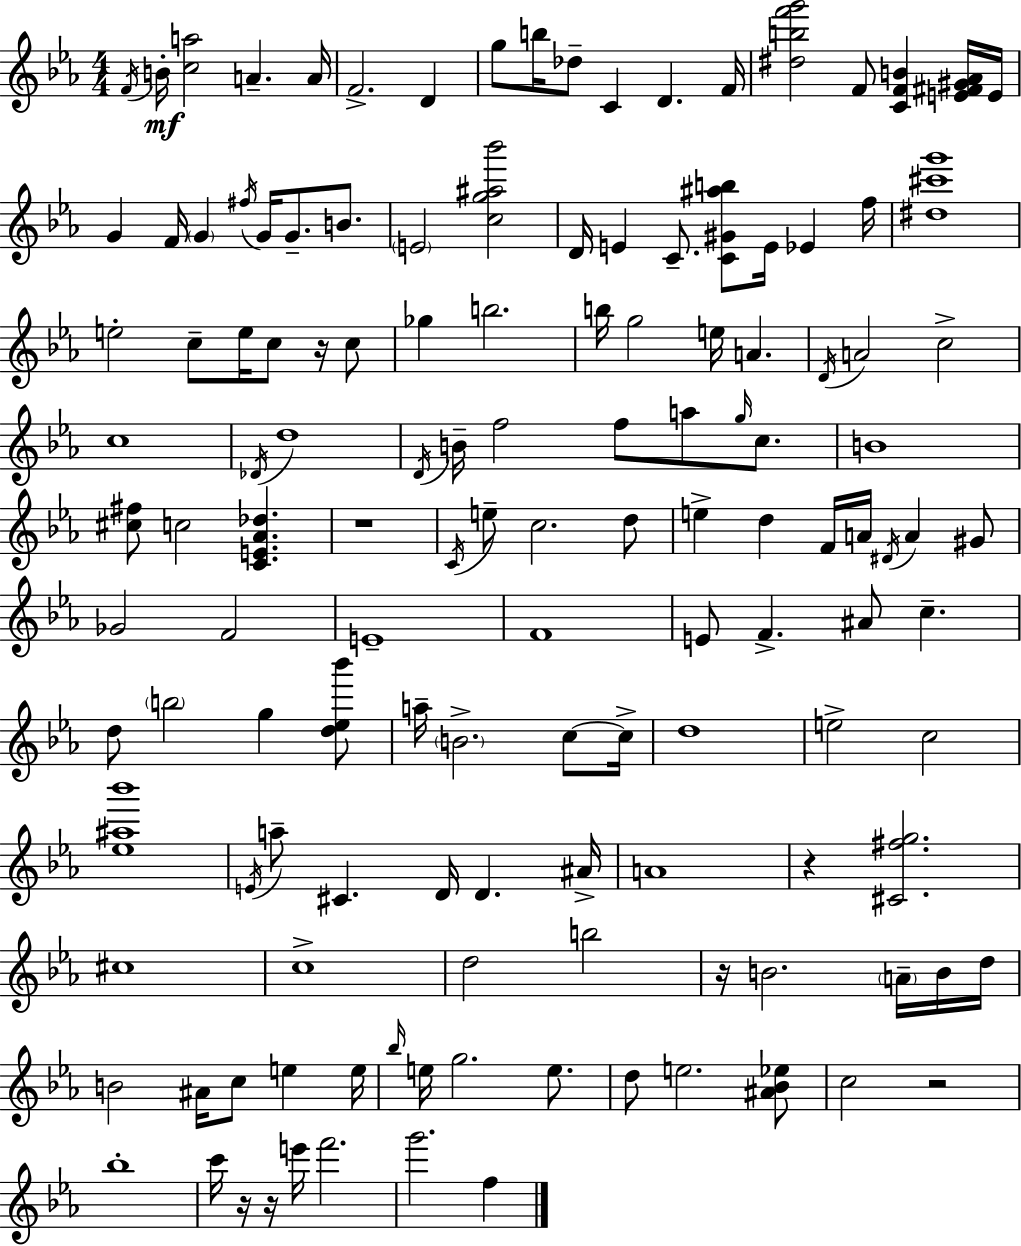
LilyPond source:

{
  \clef treble
  \numericTimeSignature
  \time 4/4
  \key ees \major
  \acciaccatura { f'16 }\mf b'16-. <c'' a''>2 a'4.-- a'16 | f'2.-> d'4 | g''8 b''16 des''8-- c'4 d'4. f'16 | <dis'' b'' f''' g'''>2 f'8 <c' f' b'>4 <e' fis' gis' aes'>16 e'16 | \break g'4 f'16 \parenthesize g'4 \acciaccatura { fis''16 } g'16 g'8.-- b'8. | \parenthesize e'2 <c'' g'' ais'' bes'''>2 | d'16 e'4 c'8.-- <c' gis' ais'' b''>8 e'16 ees'4 f''16 | <dis'' cis''' g'''>1 | \break e''2-. c''8-- e''16 c''8 r16 c''8 | ges''4 b''2. | b''16 g''2 e''16 a'4. | \acciaccatura { d'16 } a'2 c''2-> | \break c''1 | \acciaccatura { des'16 } d''1 | \acciaccatura { d'16 } b'16-- f''2 f''8 a''8 \grace { g''16 } c''8. | b'1 | \break <cis'' fis''>8 c''2 <c' e' aes' des''>4. | r1 | \acciaccatura { c'16 } e''8-- c''2. d''8 | e''4-> d''4 f'16 a'16 \acciaccatura { dis'16 } a'4 gis'8 | \break ges'2 f'2 | e'1-- | f'1 | e'8 f'4.-> ais'8 c''4.-- | \break d''8 \parenthesize b''2 g''4 <d'' ees'' bes'''>8 | a''16-- \parenthesize b'2.-> c''8~ c''16-> | d''1 | e''2-> c''2 | \break <ees'' ais'' bes'''>1 | \acciaccatura { e'16 } a''8-- cis'4. d'16 d'4. ais'16-> | a'1 | r4 <cis' fis'' g''>2. | \break cis''1 | c''1-> | d''2 b''2 | r16 b'2. \parenthesize a'16-- b'16 d''16 | \break b'2 ais'16 c''8 e''4 e''16 | \grace { bes''16 } e''16 g''2. e''8. | d''8 e''2. <ais' bes' ees''>8 | c''2 r2 | \break bes''1-. | c'''16 r16 r16 e'''16 f'''2. | g'''2. f''4 | \bar "|."
}